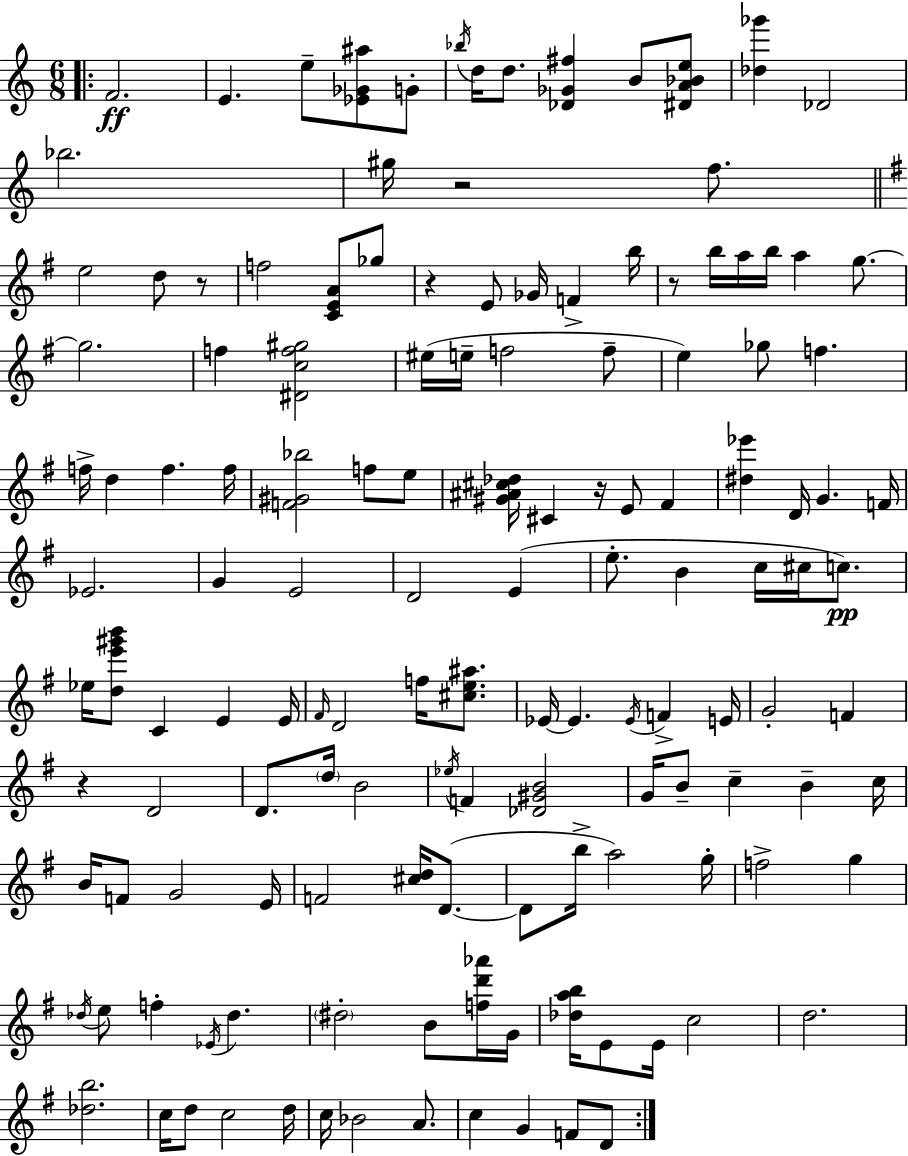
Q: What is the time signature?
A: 6/8